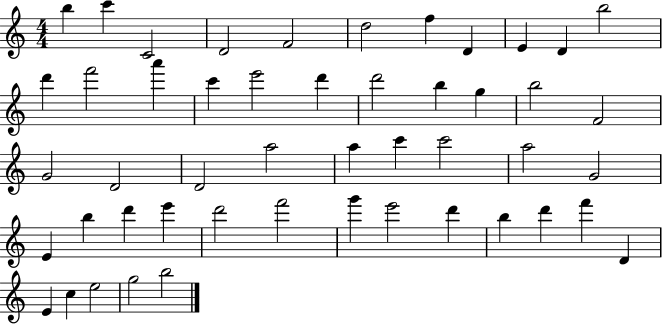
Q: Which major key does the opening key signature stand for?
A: C major